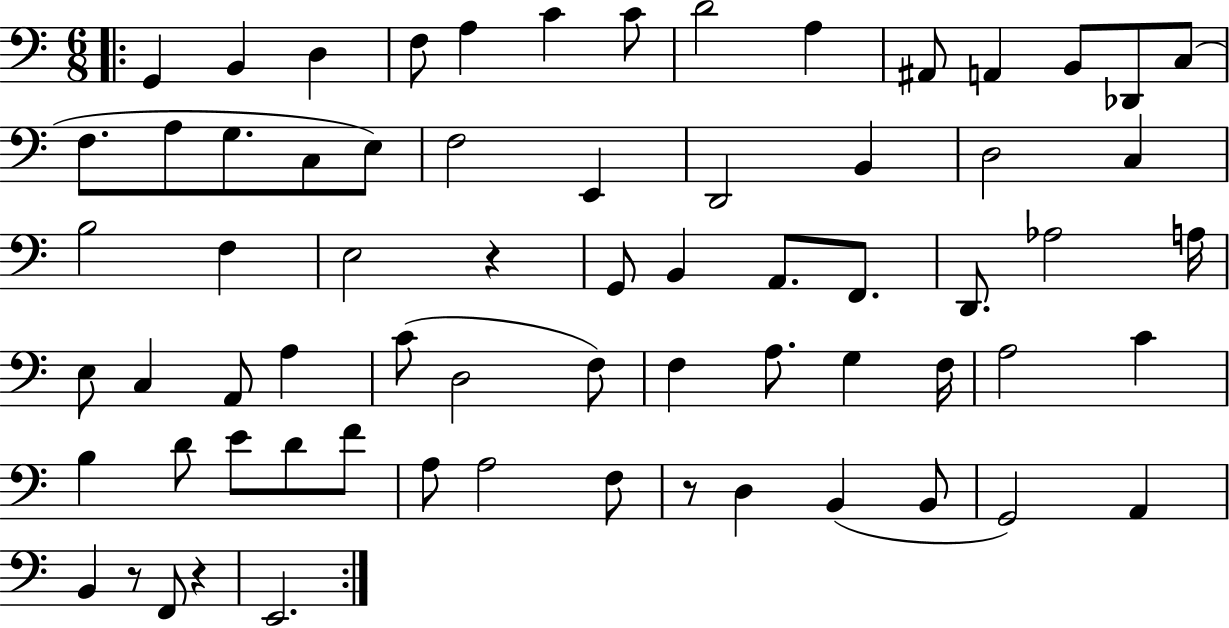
{
  \clef bass
  \numericTimeSignature
  \time 6/8
  \key c \major
  \repeat volta 2 { \bar ".|:" g,4 b,4 d4 | f8 a4 c'4 c'8 | d'2 a4 | ais,8 a,4 b,8 des,8 c8( | \break f8. a8 g8. c8 e8) | f2 e,4 | d,2 b,4 | d2 c4 | \break b2 f4 | e2 r4 | g,8 b,4 a,8. f,8. | d,8. aes2 a16 | \break e8 c4 a,8 a4 | c'8( d2 f8) | f4 a8. g4 f16 | a2 c'4 | \break b4 d'8 e'8 d'8 f'8 | a8 a2 f8 | r8 d4 b,4( b,8 | g,2) a,4 | \break b,4 r8 f,8 r4 | e,2. | }
}